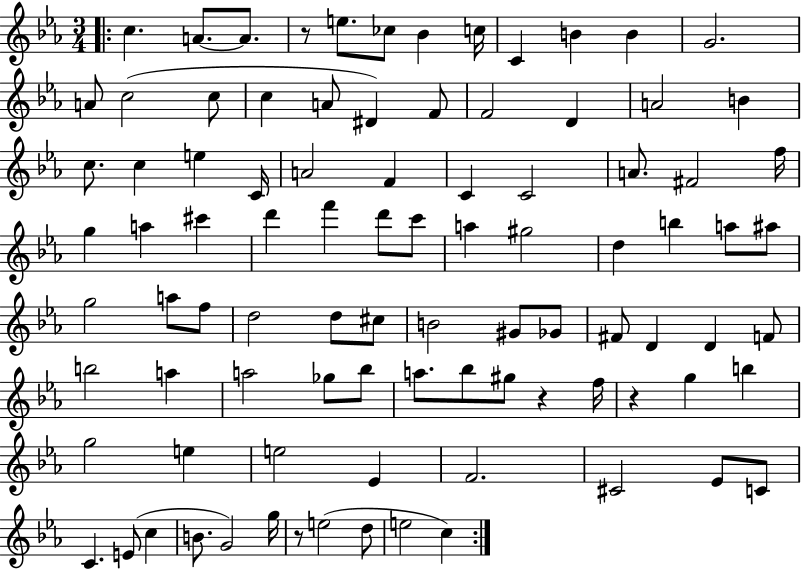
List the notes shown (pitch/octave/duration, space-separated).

C5/q. A4/e. A4/e. R/e E5/e. Cb5/e Bb4/q C5/s C4/q B4/q B4/q G4/h. A4/e C5/h C5/e C5/q A4/e D#4/q F4/e F4/h D4/q A4/h B4/q C5/e. C5/q E5/q C4/s A4/h F4/q C4/q C4/h A4/e. F#4/h F5/s G5/q A5/q C#6/q D6/q F6/q D6/e C6/e A5/q G#5/h D5/q B5/q A5/e A#5/e G5/h A5/e F5/e D5/h D5/e C#5/e B4/h G#4/e Gb4/e F#4/e D4/q D4/q F4/e B5/h A5/q A5/h Gb5/e Bb5/e A5/e. Bb5/e G#5/e R/q F5/s R/q G5/q B5/q G5/h E5/q E5/h Eb4/q F4/h. C#4/h Eb4/e C4/e C4/q. E4/e C5/q B4/e. G4/h G5/s R/e E5/h D5/e E5/h C5/q